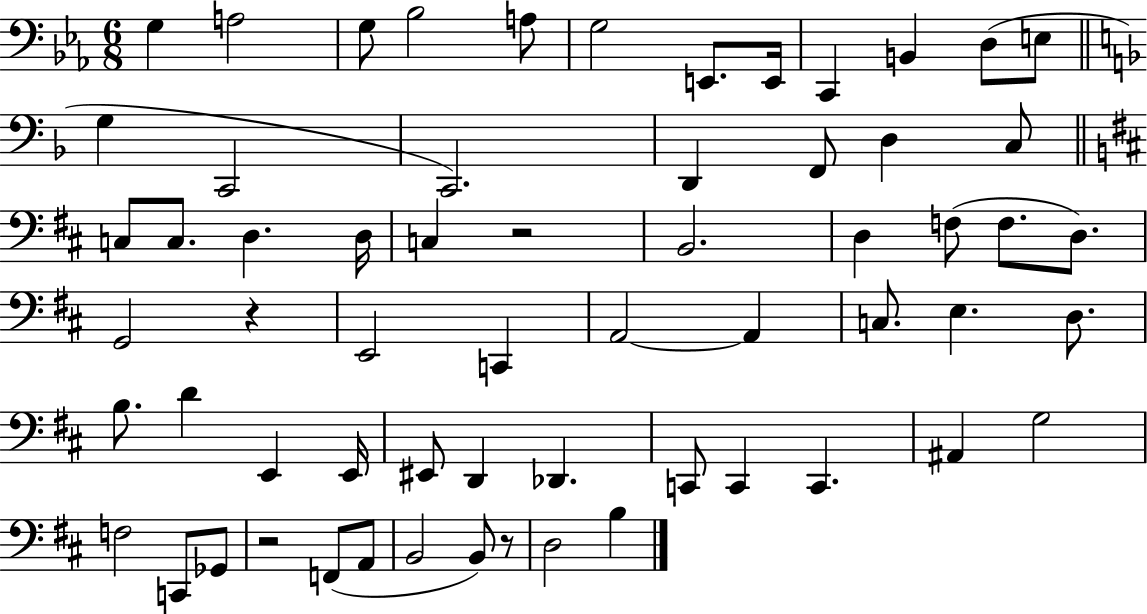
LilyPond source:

{
  \clef bass
  \numericTimeSignature
  \time 6/8
  \key ees \major
  g4 a2 | g8 bes2 a8 | g2 e,8. e,16 | c,4 b,4 d8( e8 | \break \bar "||" \break \key d \minor g4 c,2 | c,2.) | d,4 f,8 d4 c8 | \bar "||" \break \key d \major c8 c8. d4. d16 | c4 r2 | b,2. | d4 f8( f8. d8.) | \break g,2 r4 | e,2 c,4 | a,2~ a,4 | c8. e4. d8. | \break b8. d'4 e,4 e,16 | eis,8 d,4 des,4. | c,8 c,4 c,4. | ais,4 g2 | \break f2 c,8 ges,8 | r2 f,8( a,8 | b,2 b,8) r8 | d2 b4 | \break \bar "|."
}